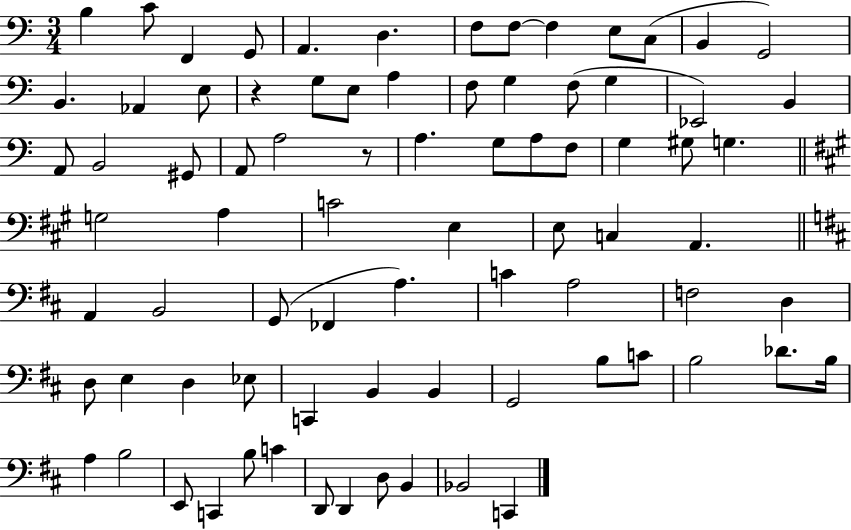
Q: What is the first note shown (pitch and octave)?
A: B3